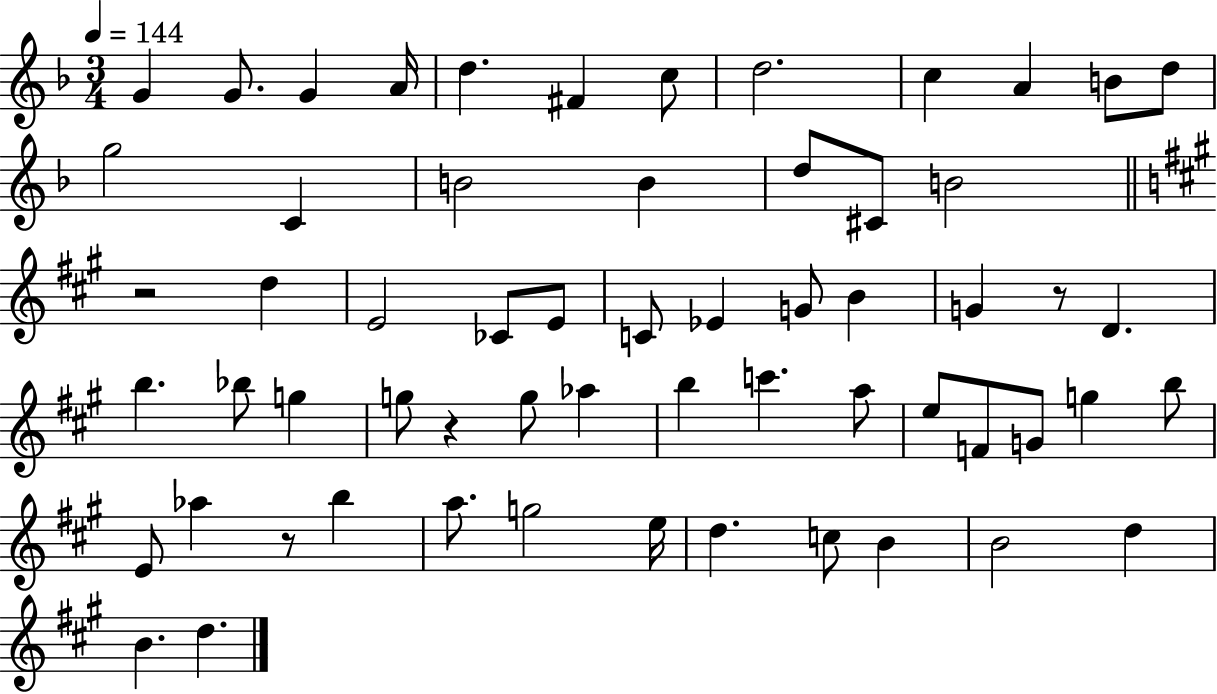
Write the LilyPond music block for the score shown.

{
  \clef treble
  \numericTimeSignature
  \time 3/4
  \key f \major
  \tempo 4 = 144
  g'4 g'8. g'4 a'16 | d''4. fis'4 c''8 | d''2. | c''4 a'4 b'8 d''8 | \break g''2 c'4 | b'2 b'4 | d''8 cis'8 b'2 | \bar "||" \break \key a \major r2 d''4 | e'2 ces'8 e'8 | c'8 ees'4 g'8 b'4 | g'4 r8 d'4. | \break b''4. bes''8 g''4 | g''8 r4 g''8 aes''4 | b''4 c'''4. a''8 | e''8 f'8 g'8 g''4 b''8 | \break e'8 aes''4 r8 b''4 | a''8. g''2 e''16 | d''4. c''8 b'4 | b'2 d''4 | \break b'4. d''4. | \bar "|."
}